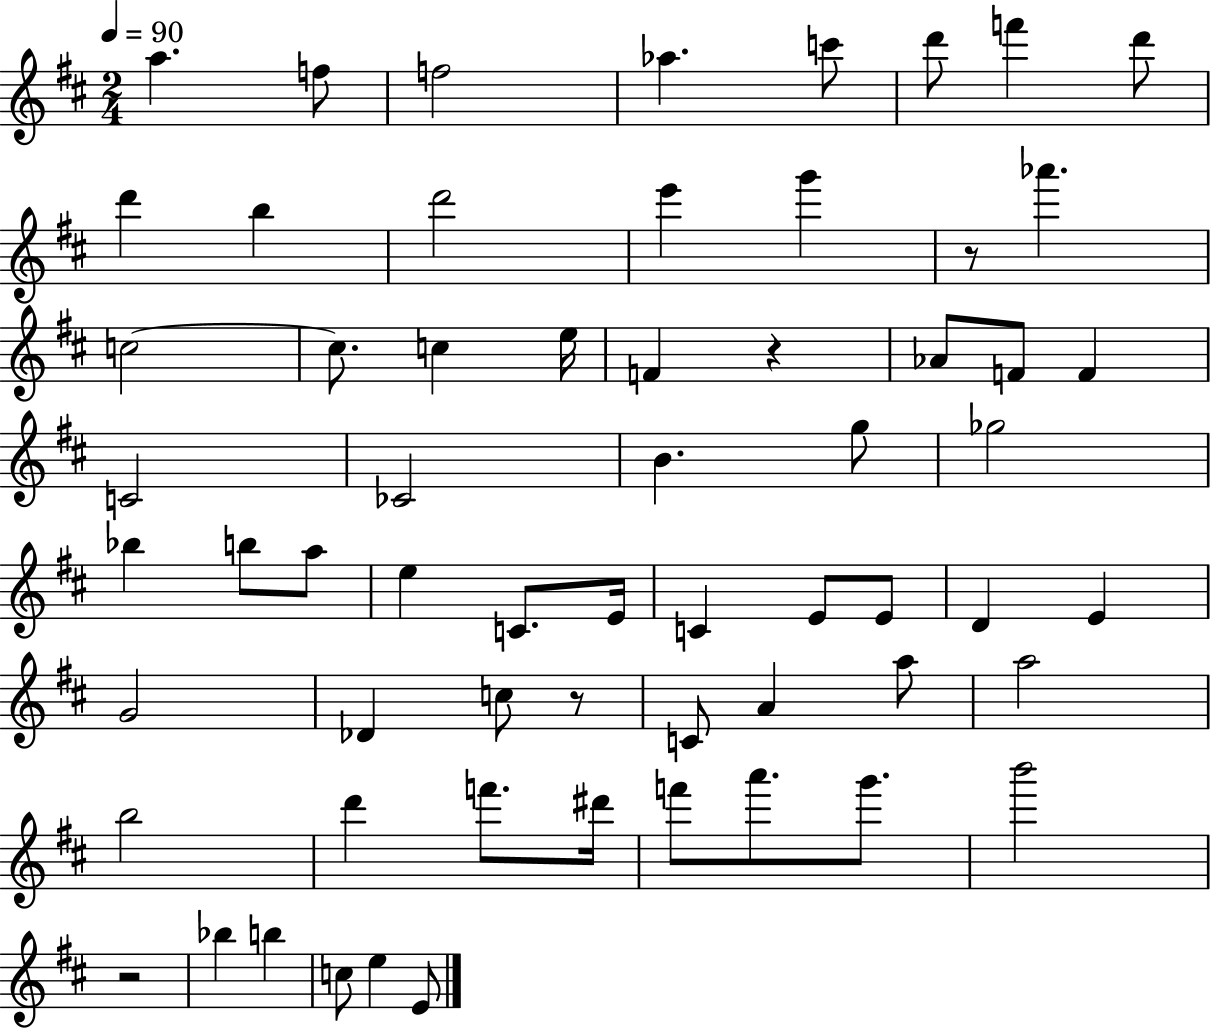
A5/q. F5/e F5/h Ab5/q. C6/e D6/e F6/q D6/e D6/q B5/q D6/h E6/q G6/q R/e Ab6/q. C5/h C5/e. C5/q E5/s F4/q R/q Ab4/e F4/e F4/q C4/h Cb4/h B4/q. G5/e Gb5/h Bb5/q B5/e A5/e E5/q C4/e. E4/s C4/q E4/e E4/e D4/q E4/q G4/h Db4/q C5/e R/e C4/e A4/q A5/e A5/h B5/h D6/q F6/e. D#6/s F6/e A6/e. G6/e. B6/h R/h Bb5/q B5/q C5/e E5/q E4/e